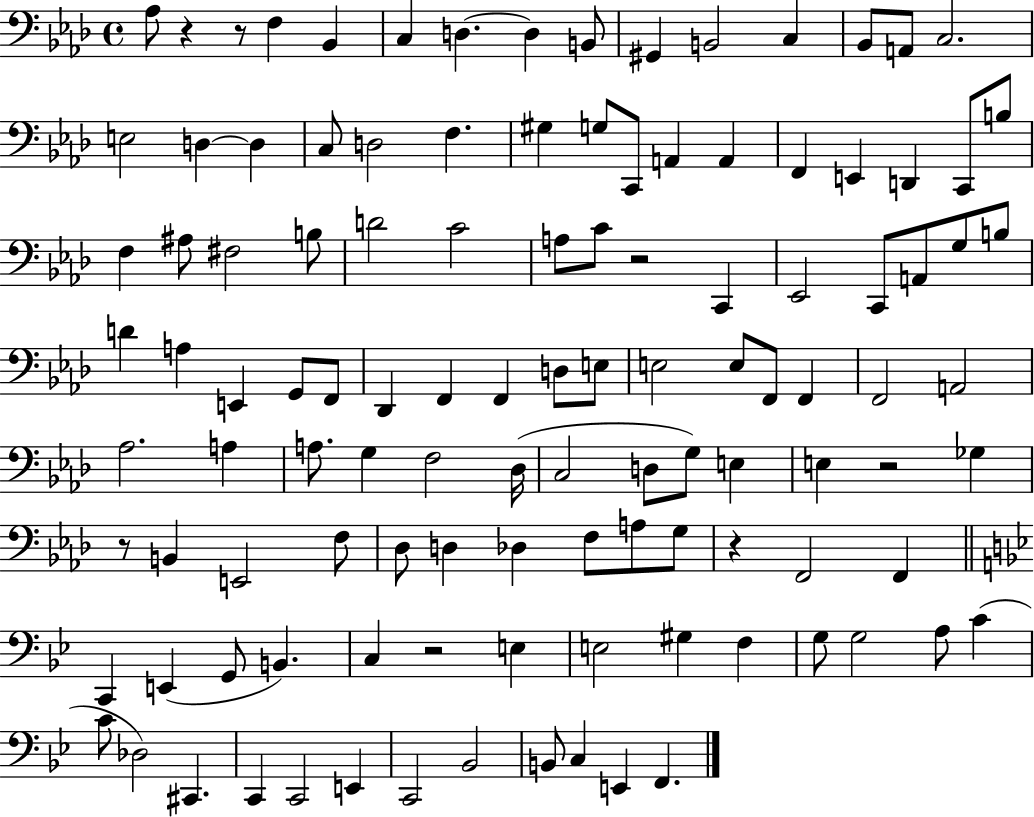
{
  \clef bass
  \time 4/4
  \defaultTimeSignature
  \key aes \major
  aes8 r4 r8 f4 bes,4 | c4 d4.~ d4 b,8 | gis,4 b,2 c4 | bes,8 a,8 c2. | \break e2 d4~ d4 | c8 d2 f4. | gis4 g8 c,8 a,4 a,4 | f,4 e,4 d,4 c,8 b8 | \break f4 ais8 fis2 b8 | d'2 c'2 | a8 c'8 r2 c,4 | ees,2 c,8 a,8 g8 b8 | \break d'4 a4 e,4 g,8 f,8 | des,4 f,4 f,4 d8 e8 | e2 e8 f,8 f,4 | f,2 a,2 | \break aes2. a4 | a8. g4 f2 des16( | c2 d8 g8) e4 | e4 r2 ges4 | \break r8 b,4 e,2 f8 | des8 d4 des4 f8 a8 g8 | r4 f,2 f,4 | \bar "||" \break \key bes \major c,4 e,4( g,8 b,4.) | c4 r2 e4 | e2 gis4 f4 | g8 g2 a8 c'4( | \break c'8 des2) cis,4. | c,4 c,2 e,4 | c,2 bes,2 | b,8 c4 e,4 f,4. | \break \bar "|."
}